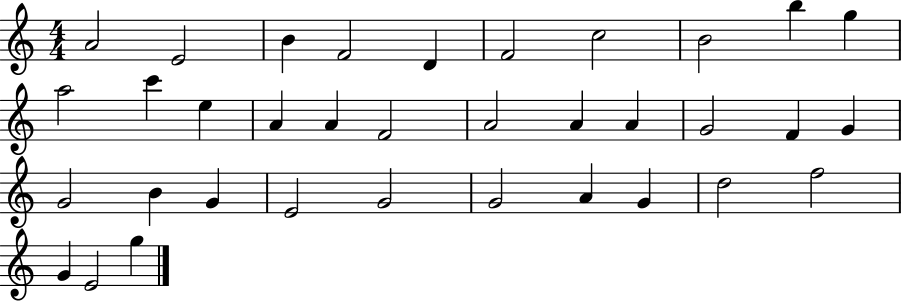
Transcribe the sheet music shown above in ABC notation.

X:1
T:
M:4/4
L:1/8
K:C
A4 E4 | B2 F4 D2 | F4 c4 | B4 b2 g2 |
a4 c'2 e2 | A2 A2 F4 | A4 A2 A2 | G4 F2 G2 |
G4 B2 G2 | E4 G4 | G4 A2 G2 | d4 f4 |
G2 E4 g2 |]